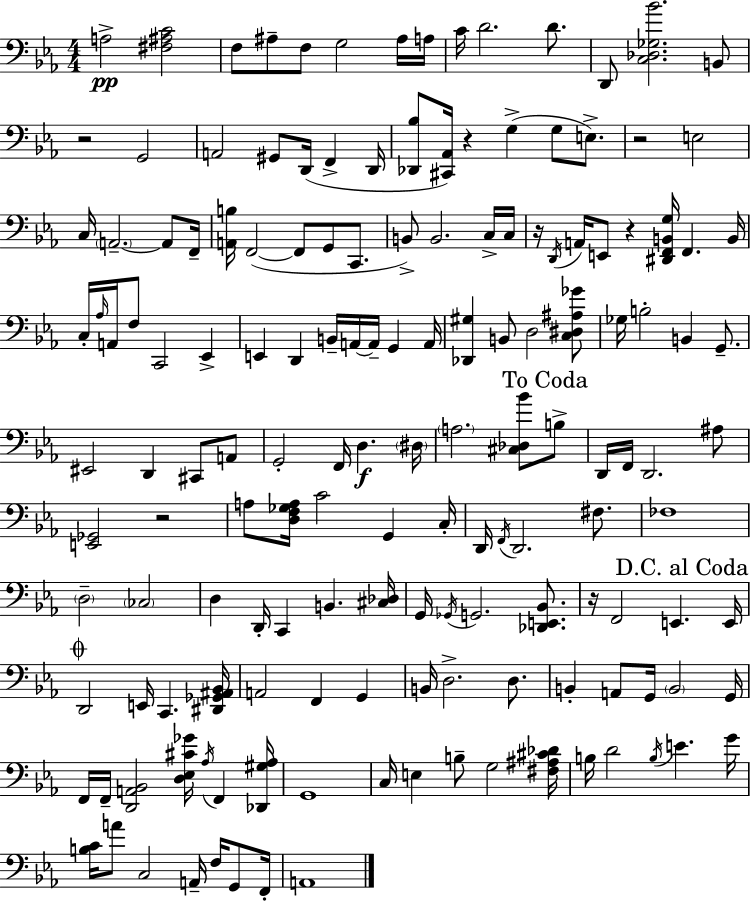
X:1
T:
M:4/4
L:1/8
K:Cm clef=bass
!pp!!accent!=A,4 [^F,^A,C]4 | F, !tenuto!^A, F, G,4 ^A,/2 =A,/2 | C/2 D6 D3/2 | D,, [C,_D,_G,B]6 =B,, |
z4 G,,4 | =A,,4 ^G,, (D,,/2 !accent!F,,2 D,,/2 | [_D,,B,] [^C,,A,,]/2) z2 (!accent!G,2 G, !accent!=E,3/2) | z4 =E,4 |
C,/2 !tenuto!=A,,6- =A,, !tenuto!F,,/2 | [=A,,=B,]/2 (F,,4- F,, G,, C,,3/2 | !accent!=B,,) =B,,6 !accent!C,/2 C,/2 | z/2 {/D,,/2} =A,,/2 =E,, z2 [^D,,F,,=B,,G,]/2 F,,3 =B,,/2 |
.C,/2 {A,/2} =A,,/2 F, C,,4 !accent!E,,2 | =E,,2 D,,2 !tenuto!=B,,/2 =A,,/2- !tenuto!=A,,/2 G,,2 =A,,/2 | [_D,,^G,]2 =B,, =D,4 [C,^D,^A,_G] | _G,/2 .=B,4 =B,,2 !tenuto!=G,,3/2 |
^E,,4 D,,2 ^C,, =A,, | .G,,4 F,,/2 !f!D,3 ^D,/2 | =A,6 [^C,_D,B] !accent!=B, "^To Coda"| D,,/2 F,,/2 D,,6 ^A, |
[=E,,_G,,]4 z4 | =A, [D,F,_G,=A,]/2 C4 =G,,2 .C,/2 | D,,/2 {/F,,/2} D,,6 ^F,3/2 | _F,8 |
!tenuto!D,4 _C,4 | D,2 .D,,/2 C,,2 =B,,3 [^C,_D,]/2 | G,,/2 {/_G,,/2} =G,,6 [_D,,=E,,B,,]3/2 | z/2 F,,4 =E,,3 =E,,/2 "^D.C. al Coda"|
!coda!D,,4 =E,,/2 C,,3 [^D,,_G,,^A,,B,,]/2 | =A,,4 F,,2 G,,2 | =B,,/2 !accent!D,6 D,3/2 | .=B,,2 =A,, G,,/2 =B,,4 G,,/2 |
F,,/2 !tenuto!F,,/2 [D,,=A,,B,,]4 [D,E,^C_G]/2 {/_A,/2} F,,2 [_D,,^G,_A,]/2 | G,,8 | C,/2 =E,2 !tenuto!=B, G,4 [^F,^A,^C_D]/2 | =B,/2 D4 {/=B,/2} =E3 G/2 |
[=B,C]/2 =A C,4 !tenuto!=A,,/2 F,/2 G,, .F,,/2 | =A,,8 |]